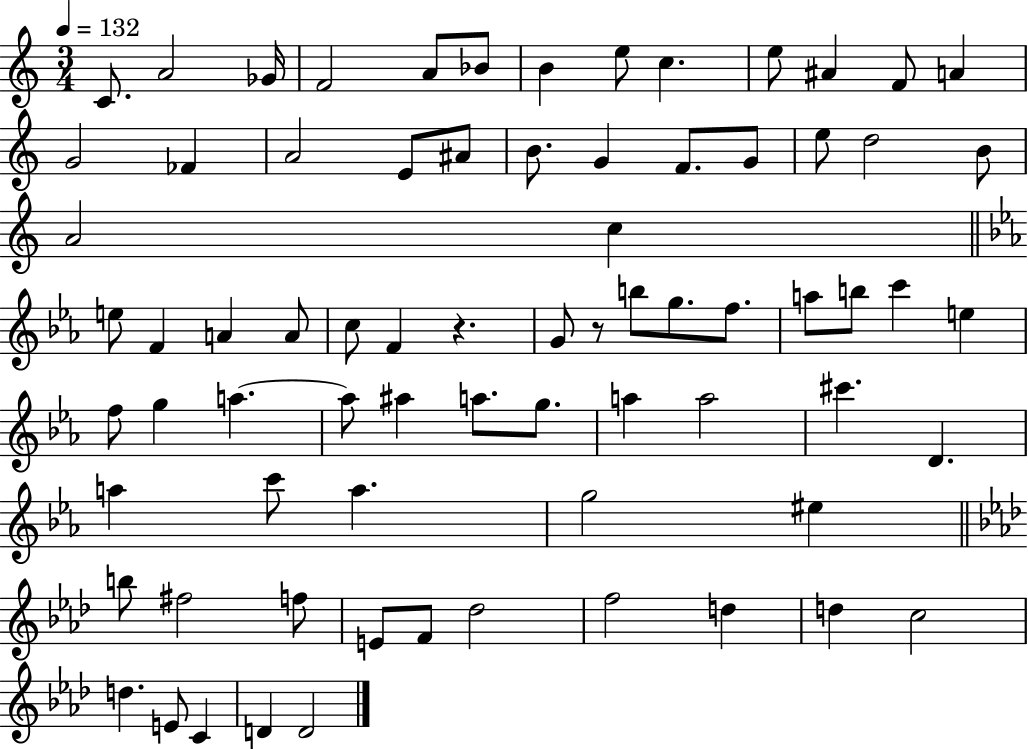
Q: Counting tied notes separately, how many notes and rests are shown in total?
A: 74